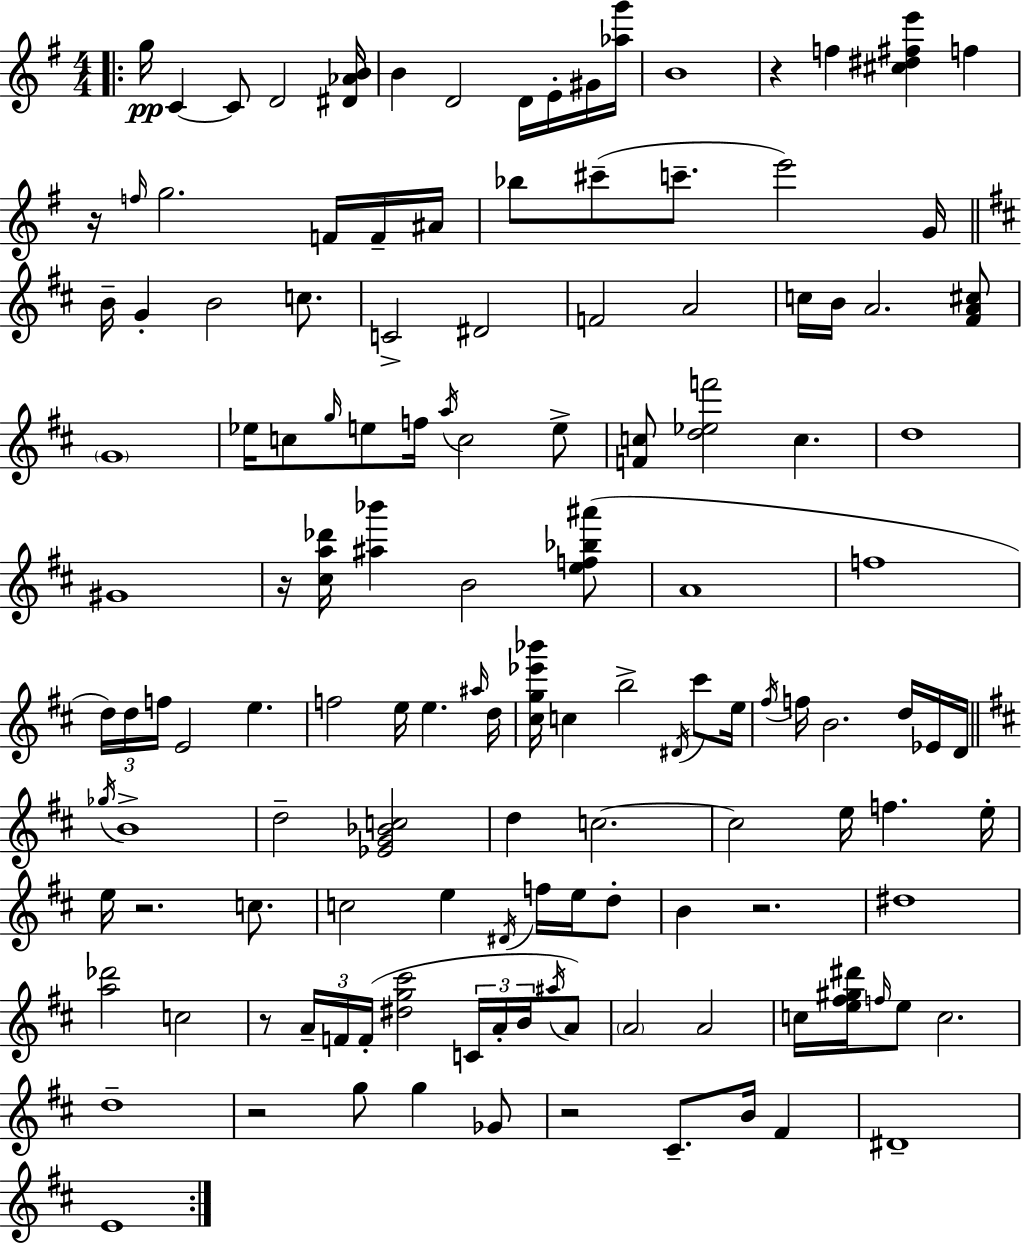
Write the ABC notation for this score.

X:1
T:
M:4/4
L:1/8
K:G
|: !pp!g/2 C2- C D4 [^D_AB]/2 | B2 D4 D/2 .E/2 ^G/2 [_a=g']/2 | B8 | z2 =f2 [^c^d^fe']2 =f2 |
z/2 {=f/2} g6 =F/2 !tenuto!=F/2 ^A/2 | _b (!tenuto!^c' !tenuto!=c'3/2 e'4) G/2 ||
K:Bm
!tenuto!B/2 .G2 B4 =c3/2 | !accent!=C4 ^D4 | =F4 A4 | =c/2 B/2 A6 [FA^c] |
G8 | _e/2 =c {g/2} =e =f/2 {/a/2} =c4 !accent!=e | [=F=c] [d_e=f']4 =c3 | d8 |
^G8 | z/2 [ca_d']/2 [^a_b']2 =B4 ([e=f_b^a'] | A8 | =f8 |
(3d/2) d/2 =f/2 E4 e3 | =f4 e/2 e3 {^a/2} d/2 | [cg_e'_b']/2 =c2 !accent!=b4 {/^D/2} ^c' =e/2 | {/f/2} =f/2 B6 d/2 _E/2 D/2 ||
K:D
{/_g/2} !accent!B8 | !tenuto!d4 [_EG_B=c]4 | d2 =c6- | =c4 e/2 =f3 .e/2 |
e/2 z6 =c3/2 | =c4 e2 {/^D/2} =f/2 e/2 .=d | B2 z6 | ^d8 |
[a_d']4 =c4 | z (3!tenuto!A/2 =F/2 (.=F/2 [^dgc']4 (3=C/2 .A/2 B/2 {/^a/2} =A) | A4 A4 | =c/2 [ef^g^d']/2 {=f/2} e =c6 |
!tenuto!d8 | z4 g g2 _G | z4 !tenuto!C3/2 B/2 F2 | !tenuto!^D8 |
E8 :|